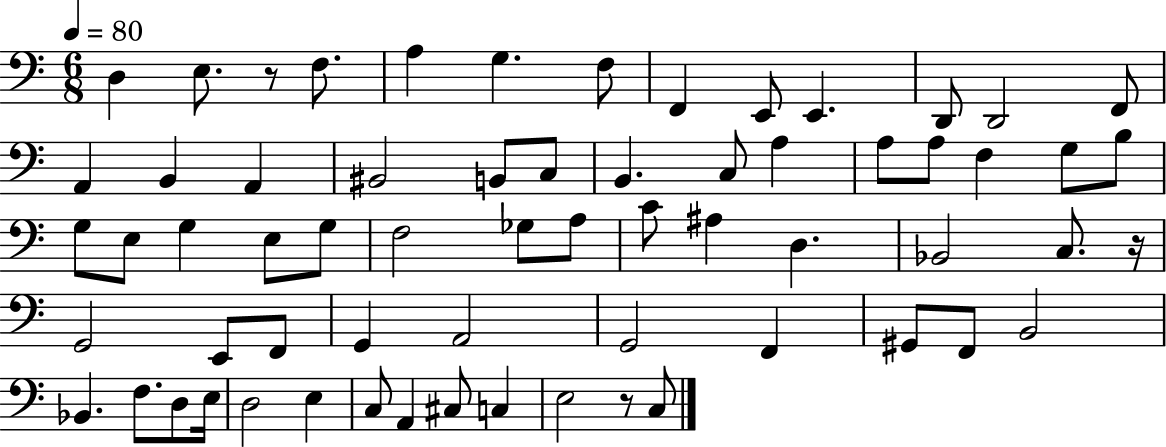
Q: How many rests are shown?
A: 3